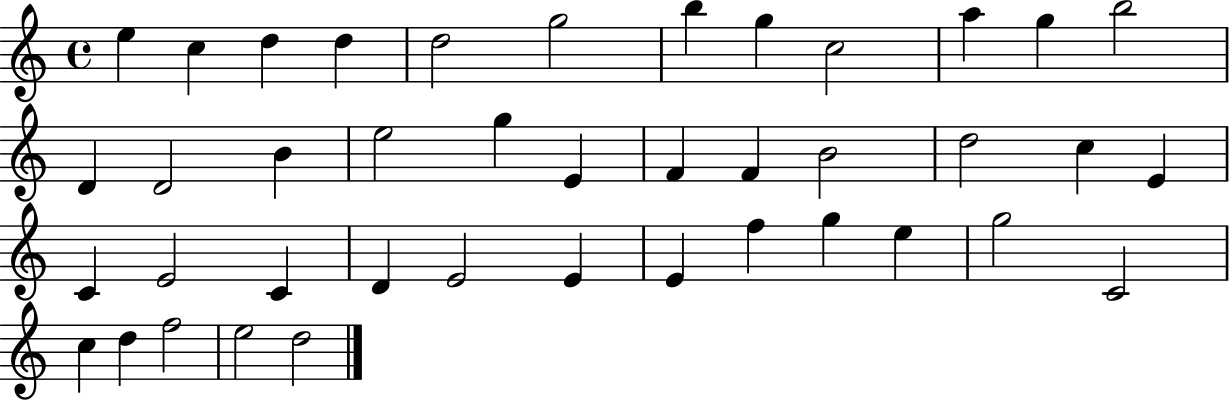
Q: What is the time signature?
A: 4/4